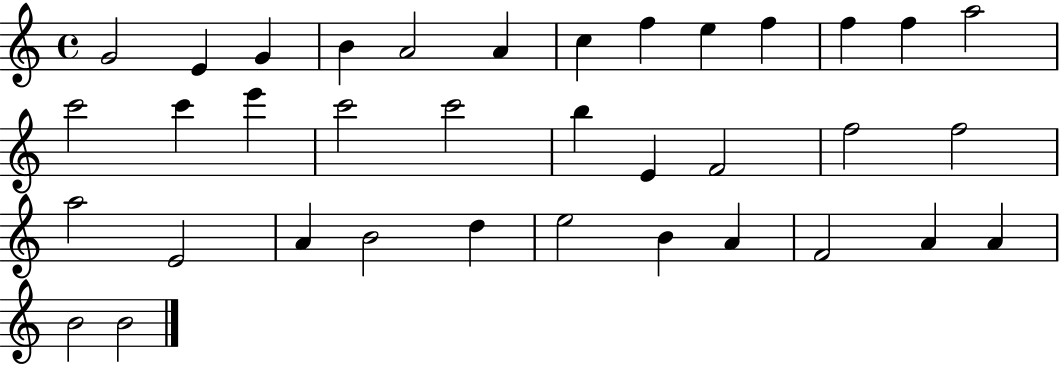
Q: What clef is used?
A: treble